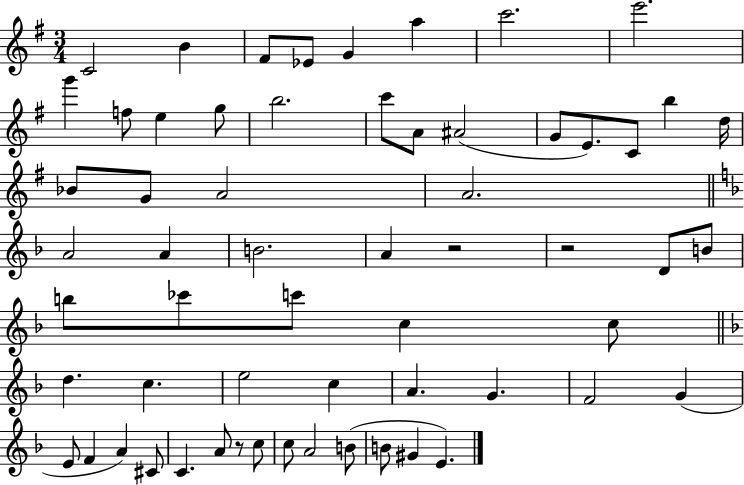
C4/h B4/q F#4/e Eb4/e G4/q A5/q C6/h. E6/h. G6/q F5/e E5/q G5/e B5/h. C6/e A4/e A#4/h G4/e E4/e. C4/e B5/q D5/s Bb4/e G4/e A4/h A4/h. A4/h A4/q B4/h. A4/q R/h R/h D4/e B4/e B5/e Cb6/e C6/e C5/q C5/e D5/q. C5/q. E5/h C5/q A4/q. G4/q. F4/h G4/q E4/e F4/q A4/q C#4/e C4/q. A4/e R/e C5/e C5/e A4/h B4/e B4/e G#4/q E4/q.